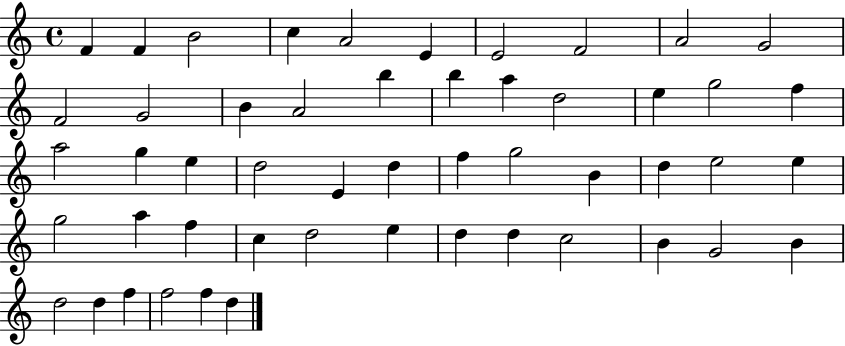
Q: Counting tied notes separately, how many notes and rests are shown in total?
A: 51